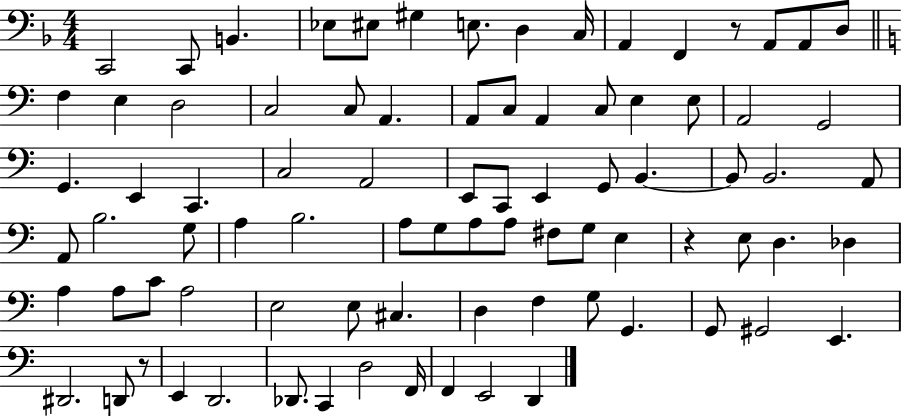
X:1
T:
M:4/4
L:1/8
K:F clef=bass
C,,4 C,, =B,,3 | _E, ^E, ^G,2 =E,3/2 D,2 C,/2 | A,,2 F,,2 z A,, A,, D, ||
K:C clef=bass
F,2 E,2 D,4 | C,4 C, A,,3 | A,, C, A,,2 C, E,2 E, | A,,4 G,,4 |
G,,3 E,,2 C,,3 | C,4 A,,4 | E,, C,, E,,2 G,, B,,3- | B,, B,,6 A,, |
A,, B,6 G, | A,2 B,6 | A, G, A, A, ^F, G, E,2 | z2 E, D,3 _D,2 |
A,2 A, C A,4 | E,4 E, ^C,3 | D,2 F,2 G, G,,3 | G,, ^G,,4 E,,3 |
^D,,6 =D,, z | E,,2 D,,6 | _D,,3/2 C,,2 =D,4 F,,/2 | F,,2 E,,4 D,,2 |]